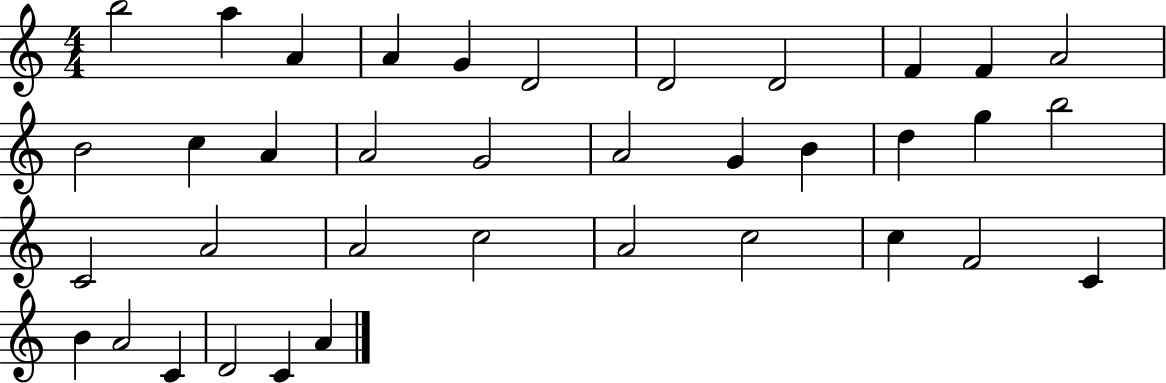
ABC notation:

X:1
T:
M:4/4
L:1/8
K:C
b4 a2 A2 | A2 G2 D4 | D4 D4 | F2 F2 A4 |
B4 c2 A2 | A4 G4 | A4 G2 B2 | d2 g2 b4 |
C4 A4 | A4 c4 | A4 c4 | c2 F4 C2 |
B2 A4 C2 | D4 C2 A2 |]